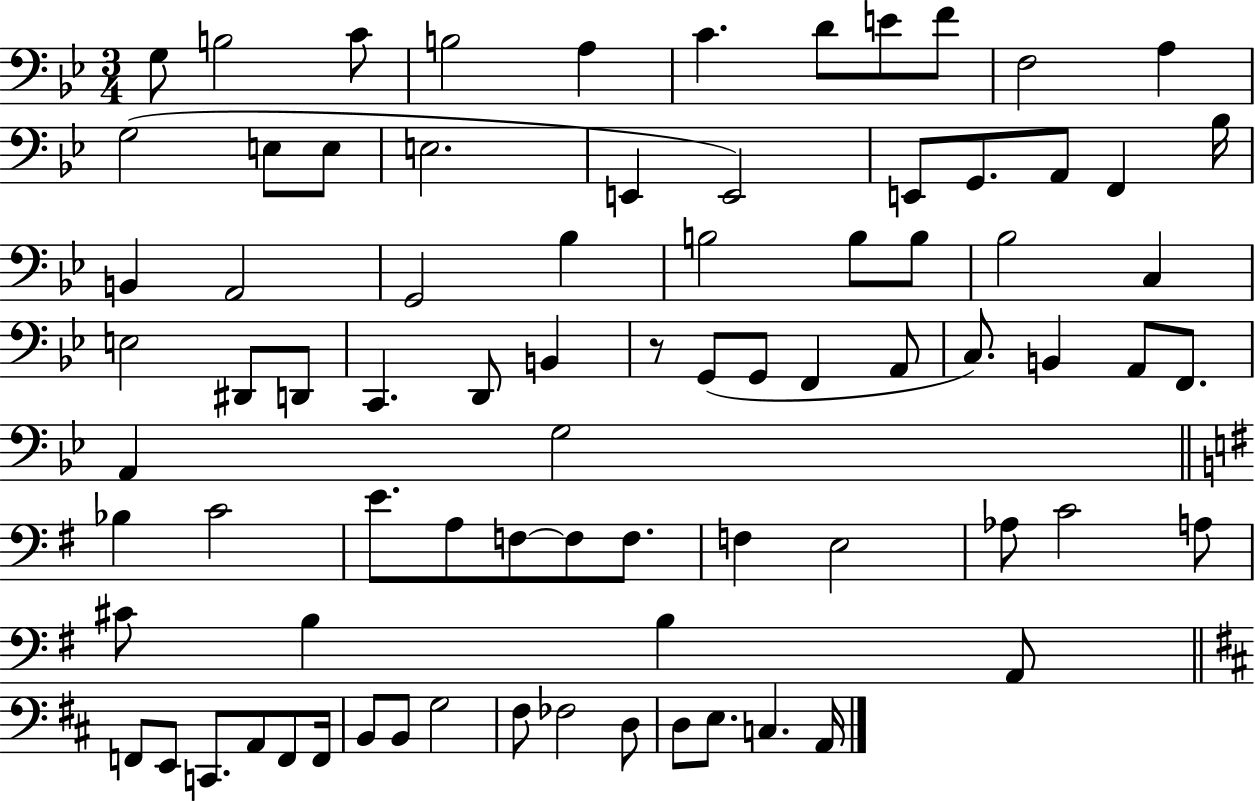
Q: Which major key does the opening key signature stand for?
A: Bb major